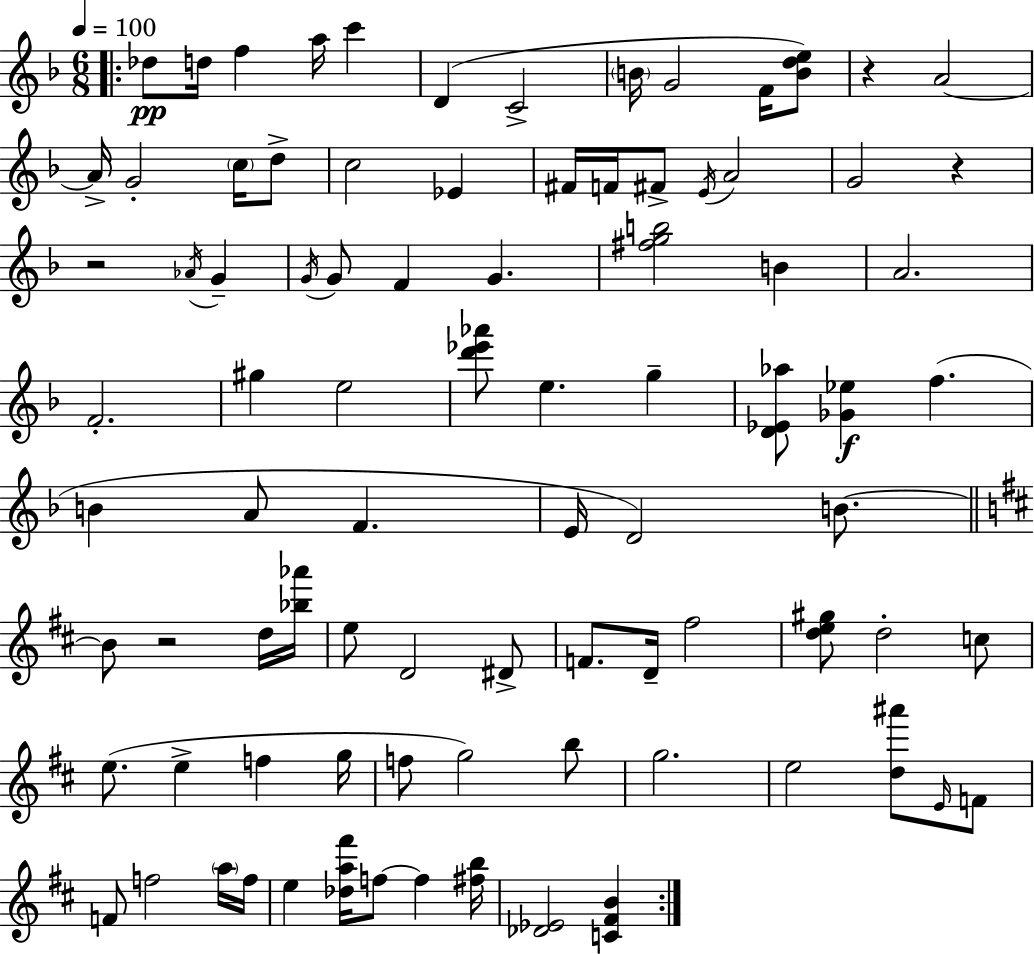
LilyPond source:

{
  \clef treble
  \numericTimeSignature
  \time 6/8
  \key d \minor
  \tempo 4 = 100
  \repeat volta 2 { \bar ".|:" des''8\pp d''16 f''4 a''16 c'''4 | d'4( c'2-> | \parenthesize b'16 g'2 f'16 <b' d'' e''>8) | r4 a'2~ | \break a'16-> g'2-. \parenthesize c''16 d''8-> | c''2 ees'4 | fis'16 f'16 fis'8-> \acciaccatura { e'16 } a'2 | g'2 r4 | \break r2 \acciaccatura { aes'16 } g'4-- | \acciaccatura { g'16 } g'8 f'4 g'4. | <fis'' g'' b''>2 b'4 | a'2. | \break f'2.-. | gis''4 e''2 | <d''' ees''' aes'''>8 e''4. g''4-- | <d' ees' aes''>8 <ges' ees''>4\f f''4.( | \break b'4 a'8 f'4. | e'16 d'2) b'8.~ | \bar "||" \break \key b \minor b'8 r2 d''16 <bes'' aes'''>16 | e''8 d'2 dis'8-> | f'8. d'16-- fis''2 | <d'' e'' gis''>8 d''2-. c''8 | \break e''8.( e''4-> f''4 g''16 | f''8 g''2) b''8 | g''2. | e''2 <d'' ais'''>8 \grace { e'16 } f'8 | \break f'8 f''2 \parenthesize a''16 f''16 | e''4 <des'' a'' fis'''>16 f''8~ f''4 <fis'' b''>16 | <des' ees'>2 <c' fis' b'>4 | }
}